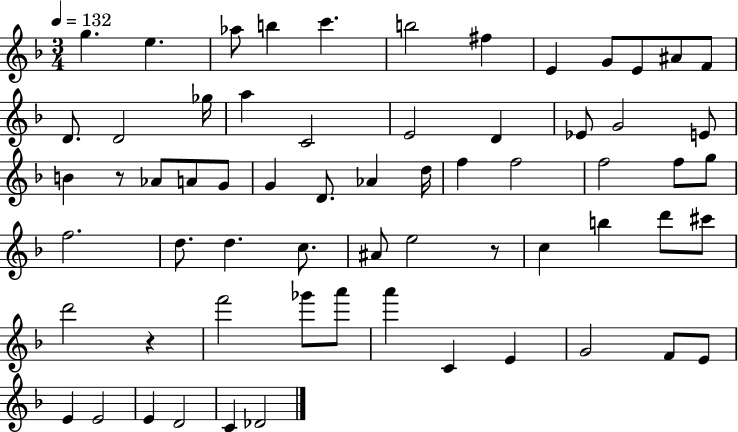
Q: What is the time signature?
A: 3/4